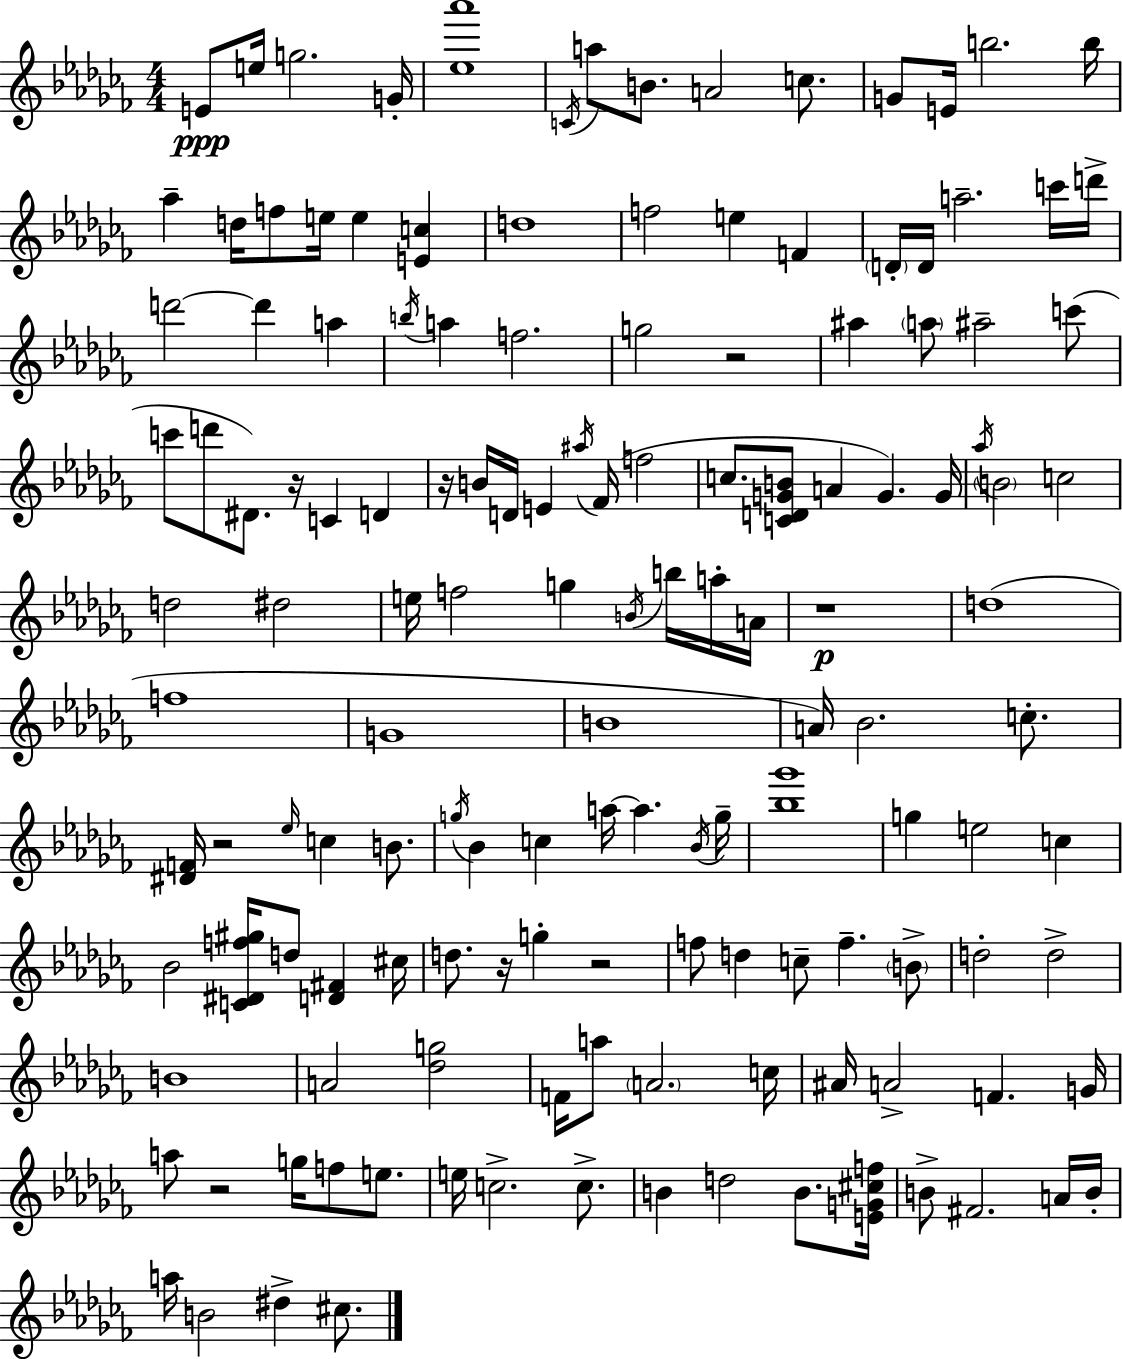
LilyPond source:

{
  \clef treble
  \numericTimeSignature
  \time 4/4
  \key aes \minor
  e'8\ppp e''16 g''2. g'16-. | <ees'' aes'''>1 | \acciaccatura { c'16 } a''8 b'8. a'2 c''8. | g'8 e'16 b''2. b''16 | \break aes''4-- d''16 f''8 e''16 e''4 <e' c''>4 | d''1 | f''2 e''4 f'4 | \parenthesize d'16-. d'16 a''2.-- c'''16 d'''16-> | \break d'''2~ d'''4 a''4 | \acciaccatura { b''16 } a''4 f''2. | g''2 r2 | ais''4 \parenthesize a''8 ais''2-- c'''8( | \break c'''8 d'''8 dis'8.) r16 c'4 d'4 | r16 b'16 d'16 e'4 \acciaccatura { ais''16 } fes'16( f''2 | c''8. <c' d' g' b'>8 a'4 g'4.) g'16 | \acciaccatura { aes''16 } \parenthesize b'2 c''2 | \break d''2 dis''2 | e''16 f''2 g''4 \acciaccatura { b'16 } b''16 a''16-. a'16 | r1\p | d''1( | \break f''1 | g'1 | b'1 | a'16) bes'2. c''8.-. | \break <dis' f'>16 r2 \grace { ees''16 } c''4 b'8. | \acciaccatura { g''16 } bes'4 c''4 a''16~ a''4. \acciaccatura { bes'16 } g''16-- | <bes'' ges'''>1 | g''4 e''2 c''4 | \break bes'2 <c' dis' f'' gis''>16 d''8 <d' fis'>4 cis''16 | d''8. r16 g''4-. r2 | f''8 d''4 c''8-- f''4.-- \parenthesize b'8-> | d''2-. d''2-> | \break b'1 | a'2 <des'' g''>2 | f'16 a''8 \parenthesize a'2. c''16 | ais'16 a'2-> f'4. g'16 | \break a''8 r2 g''16 f''8 e''8. | e''16 c''2.-> c''8.-> | b'4 d''2 b'8. <e' g' cis'' f''>16 | b'8-> fis'2. a'16 b'16-. | \break a''16 b'2 dis''4-> cis''8. | \bar "|."
}